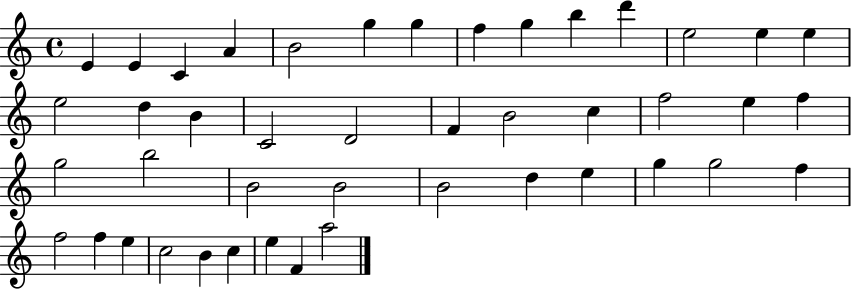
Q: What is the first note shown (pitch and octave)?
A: E4